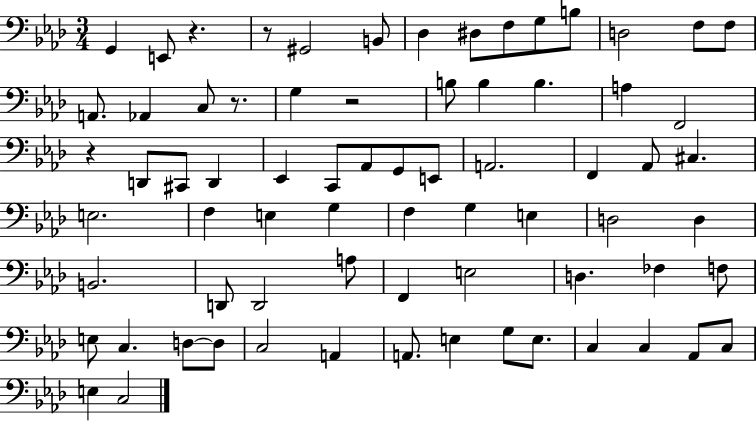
G2/q E2/e R/q. R/e G#2/h B2/e Db3/q D#3/e F3/e G3/e B3/e D3/h F3/e F3/e A2/e. Ab2/q C3/e R/e. G3/q R/h B3/e B3/q B3/q. A3/q F2/h R/q D2/e C#2/e D2/q Eb2/q C2/e Ab2/e G2/e E2/e A2/h. F2/q Ab2/e C#3/q. E3/h. F3/q E3/q G3/q F3/q G3/q E3/q D3/h D3/q B2/h. D2/e D2/h A3/e F2/q E3/h D3/q. Fb3/q F3/e E3/e C3/q. D3/e D3/e C3/h A2/q A2/e. E3/q G3/e E3/e. C3/q C3/q Ab2/e C3/e E3/q C3/h